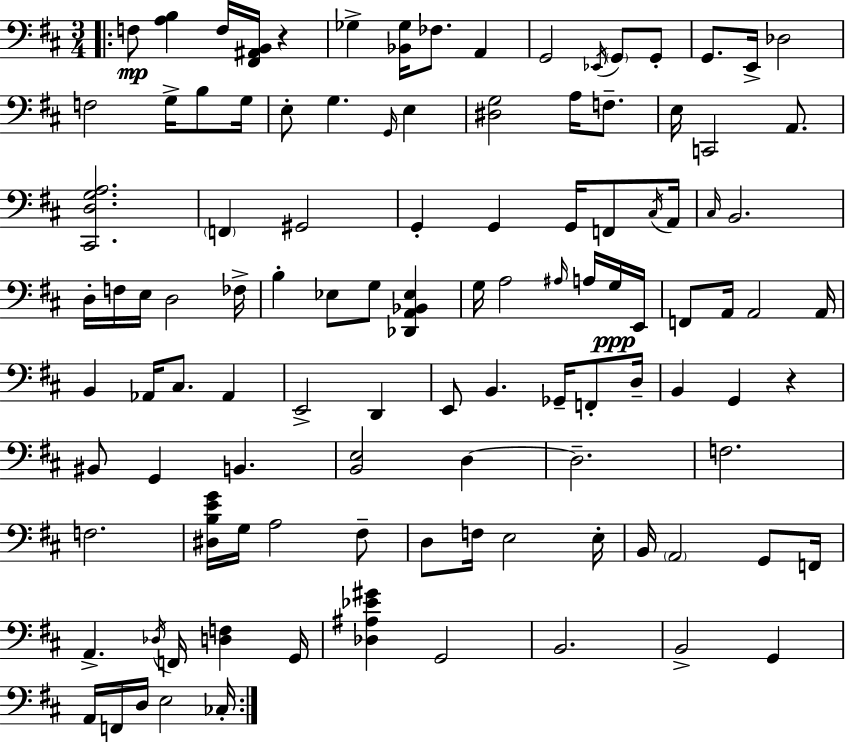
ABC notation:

X:1
T:
M:3/4
L:1/8
K:D clef=bass
|: !mp!=F, [A,B,]2 =F,/2 [^F,,^A,,B,,]/2 z2 | !accent!_G,2 [_B,,_G,]/2 _F,3/2 A,,2 | G,,4 {/_E,,/2} G,, .G,, | G,,3/2 !accent!E,,/2 _D,4 |
=F,4 !accent!G,/2 B, G,/2 | .E, G,3 {G,,/2} E,2 | [^D,G,]4 A,/2 !tenuto!=F,3/2 | E,/2 =C,,4 A,,3/2 |
[C,,D,G,A,]6 | =F,,2 ^G,,4 | .G,,2 G,,2 G,,/2 =F,, {/C,/2} A,,/2 | {C,/2} B,,6 |
.D,/2 =F,/2 E,/2 D,4 !accent!_F,/2 | .B,2 _E, G, [_D,,A,,_B,,_E,]2 | G,/2 A,4 {^A,/2} =A,/2 !ppp!G,/2 E,,/2 | =F,, A,,/2 A,,4 A,,/2 |
B,,2 _A,,/2 C,3/2 _A,,2 | !accent!E,,4 D,,2 | E,, B,,3 !tenuto!_G,,/2 .=F,, !tenuto!D,/2 | B,,2 G,,2 z2 |
^B,, G,,2 =B,,3 | [B,,E,]4 D,2- | !tenuto!D,6 | =F,6 |
=F,6 | [^D,B,EG]/2 G,/2 A,4 !tenuto!F, | D, =F,/2 E,4 .E,/2 | B,,/2 A,,4 G,, =F,,/2 |
!accent!A,,3 {/_D,/2} =F,,/2 [=D,=F,]2 G,,/2 | [_D,^A,_E^G]2 =G,,4 | B,,6 | !accent!B,,4 G,,2 |
A,,/2 =F,,/2 D,/2 E,4 ._C,/2 :|